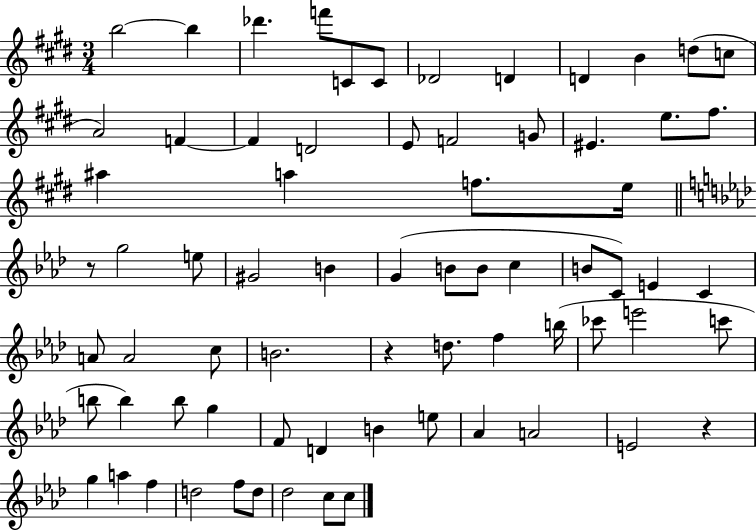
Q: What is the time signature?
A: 3/4